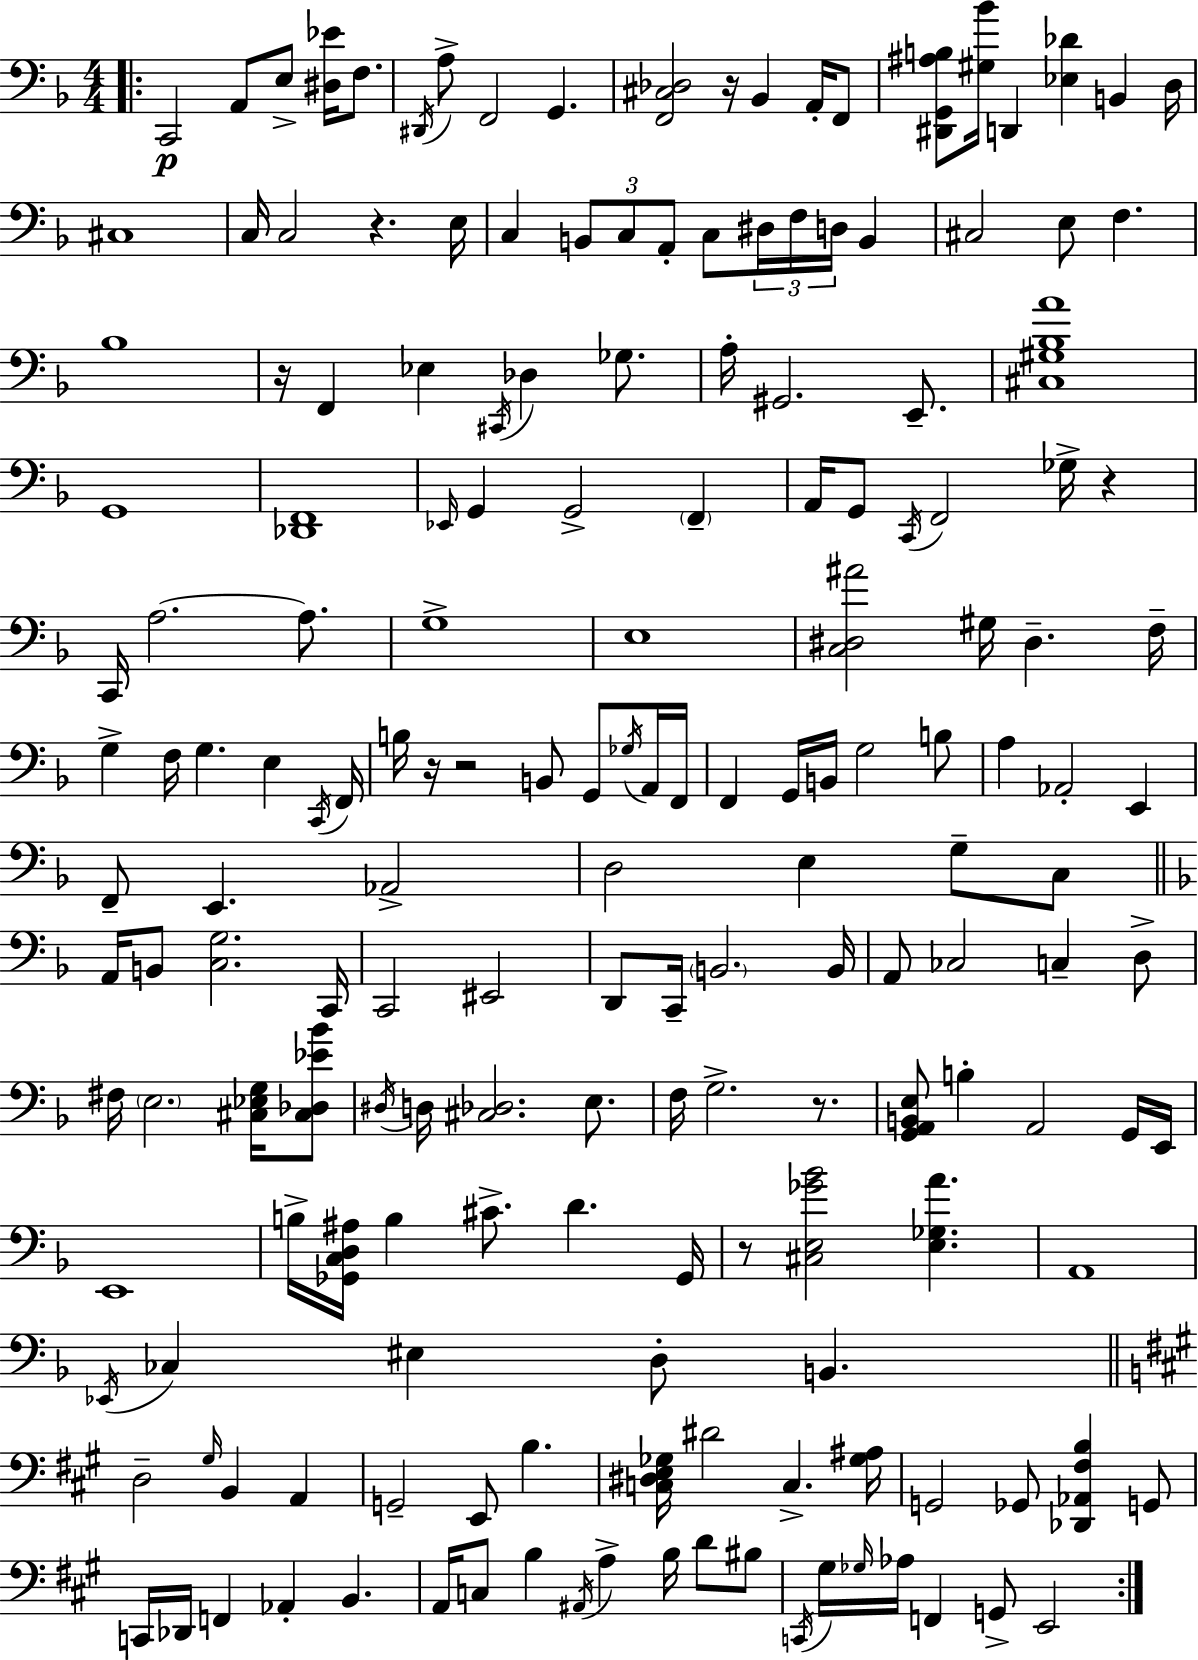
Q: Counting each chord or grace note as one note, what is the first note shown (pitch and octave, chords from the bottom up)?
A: C2